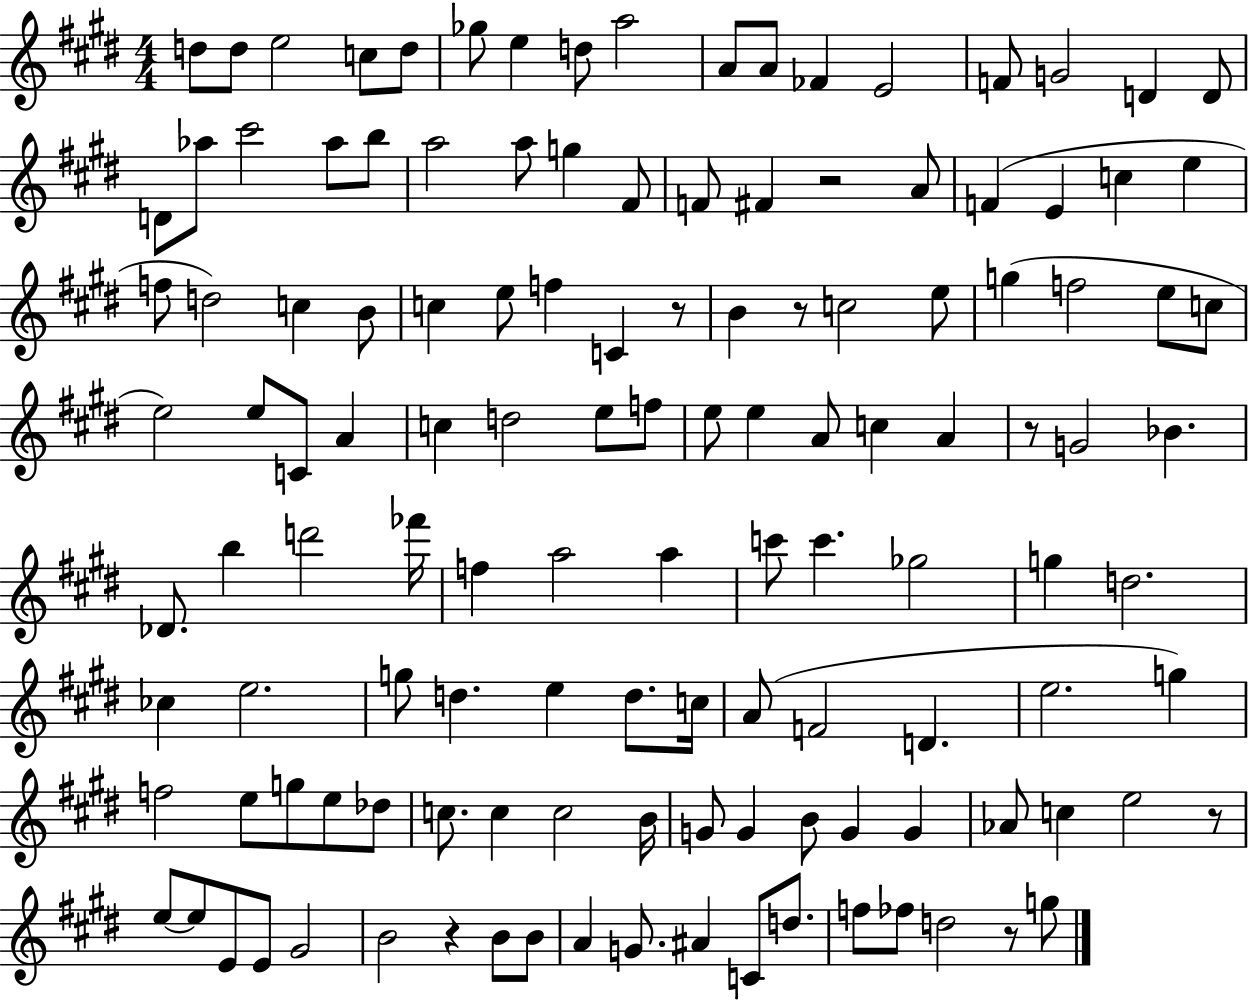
{
  \clef treble
  \numericTimeSignature
  \time 4/4
  \key e \major
  d''8 d''8 e''2 c''8 d''8 | ges''8 e''4 d''8 a''2 | a'8 a'8 fes'4 e'2 | f'8 g'2 d'4 d'8 | \break d'8 aes''8 cis'''2 aes''8 b''8 | a''2 a''8 g''4 fis'8 | f'8 fis'4 r2 a'8 | f'4( e'4 c''4 e''4 | \break f''8 d''2) c''4 b'8 | c''4 e''8 f''4 c'4 r8 | b'4 r8 c''2 e''8 | g''4( f''2 e''8 c''8 | \break e''2) e''8 c'8 a'4 | c''4 d''2 e''8 f''8 | e''8 e''4 a'8 c''4 a'4 | r8 g'2 bes'4. | \break des'8. b''4 d'''2 fes'''16 | f''4 a''2 a''4 | c'''8 c'''4. ges''2 | g''4 d''2. | \break ces''4 e''2. | g''8 d''4. e''4 d''8. c''16 | a'8( f'2 d'4. | e''2. g''4) | \break f''2 e''8 g''8 e''8 des''8 | c''8. c''4 c''2 b'16 | g'8 g'4 b'8 g'4 g'4 | aes'8 c''4 e''2 r8 | \break e''8~ e''8 e'8 e'8 gis'2 | b'2 r4 b'8 b'8 | a'4 g'8. ais'4 c'8 d''8. | f''8 fes''8 d''2 r8 g''8 | \break \bar "|."
}